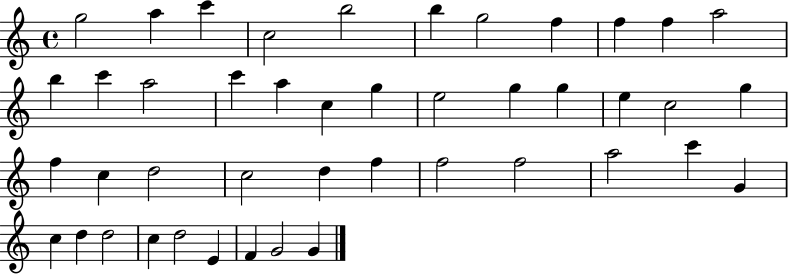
{
  \clef treble
  \time 4/4
  \defaultTimeSignature
  \key c \major
  g''2 a''4 c'''4 | c''2 b''2 | b''4 g''2 f''4 | f''4 f''4 a''2 | \break b''4 c'''4 a''2 | c'''4 a''4 c''4 g''4 | e''2 g''4 g''4 | e''4 c''2 g''4 | \break f''4 c''4 d''2 | c''2 d''4 f''4 | f''2 f''2 | a''2 c'''4 g'4 | \break c''4 d''4 d''2 | c''4 d''2 e'4 | f'4 g'2 g'4 | \bar "|."
}